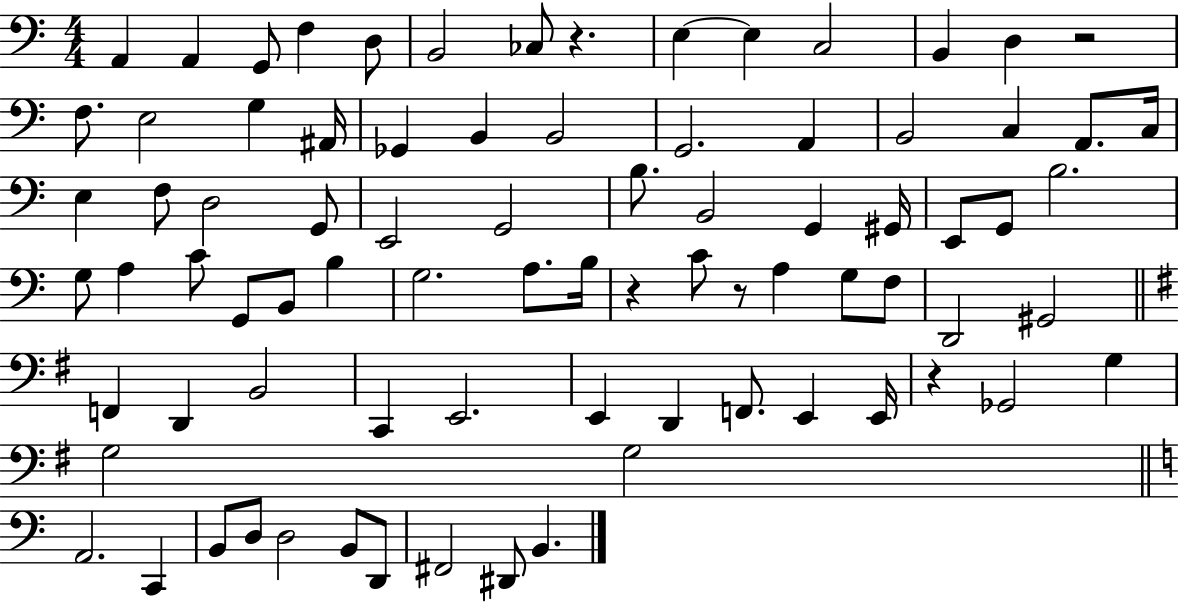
{
  \clef bass
  \numericTimeSignature
  \time 4/4
  \key c \major
  a,4 a,4 g,8 f4 d8 | b,2 ces8 r4. | e4~ e4 c2 | b,4 d4 r2 | \break f8. e2 g4 ais,16 | ges,4 b,4 b,2 | g,2. a,4 | b,2 c4 a,8. c16 | \break e4 f8 d2 g,8 | e,2 g,2 | b8. b,2 g,4 gis,16 | e,8 g,8 b2. | \break g8 a4 c'8 g,8 b,8 b4 | g2. a8. b16 | r4 c'8 r8 a4 g8 f8 | d,2 gis,2 | \break \bar "||" \break \key e \minor f,4 d,4 b,2 | c,4 e,2. | e,4 d,4 f,8. e,4 e,16 | r4 ges,2 g4 | \break g2 g2 | \bar "||" \break \key c \major a,2. c,4 | b,8 d8 d2 b,8 d,8 | fis,2 dis,8 b,4. | \bar "|."
}